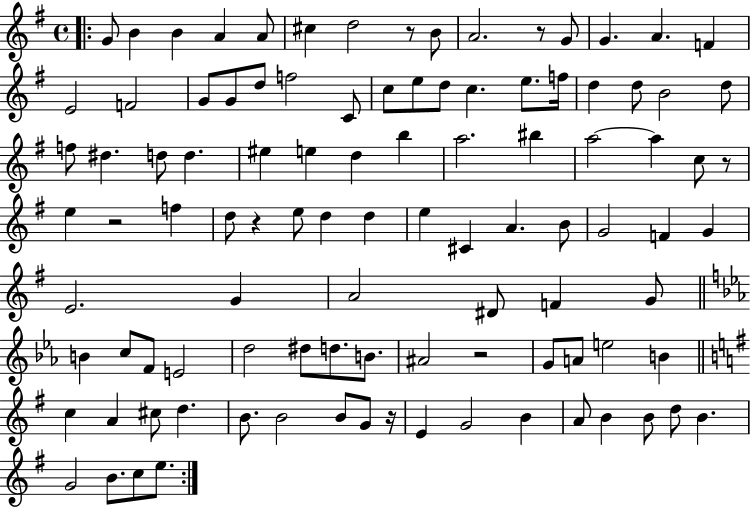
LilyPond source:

{
  \clef treble
  \time 4/4
  \defaultTimeSignature
  \key g \major
  \repeat volta 2 { \bar ".|:" g'8 b'4 b'4 a'4 a'8 | cis''4 d''2 r8 b'8 | a'2. r8 g'8 | g'4. a'4. f'4 | \break e'2 f'2 | g'8 g'8 d''8 f''2 c'8 | c''8 e''8 d''8 c''4. e''8. f''16 | d''4 d''8 b'2 d''8 | \break f''8 dis''4. d''8 d''4. | eis''4 e''4 d''4 b''4 | a''2. bis''4 | a''2~ a''4 c''8 r8 | \break e''4 r2 f''4 | d''8 r4 e''8 d''4 d''4 | e''4 cis'4 a'4. b'8 | g'2 f'4 g'4 | \break e'2. g'4 | a'2 dis'8 f'4 g'8 | \bar "||" \break \key ees \major b'4 c''8 f'8 e'2 | d''2 dis''8 d''8. b'8. | ais'2 r2 | g'8 a'8 e''2 b'4 | \break \bar "||" \break \key e \minor c''4 a'4 cis''8 d''4. | b'8. b'2 b'8 g'8 r16 | e'4 g'2 b'4 | a'8 b'4 b'8 d''8 b'4. | \break g'2 b'8. c''8 e''8. | }
}